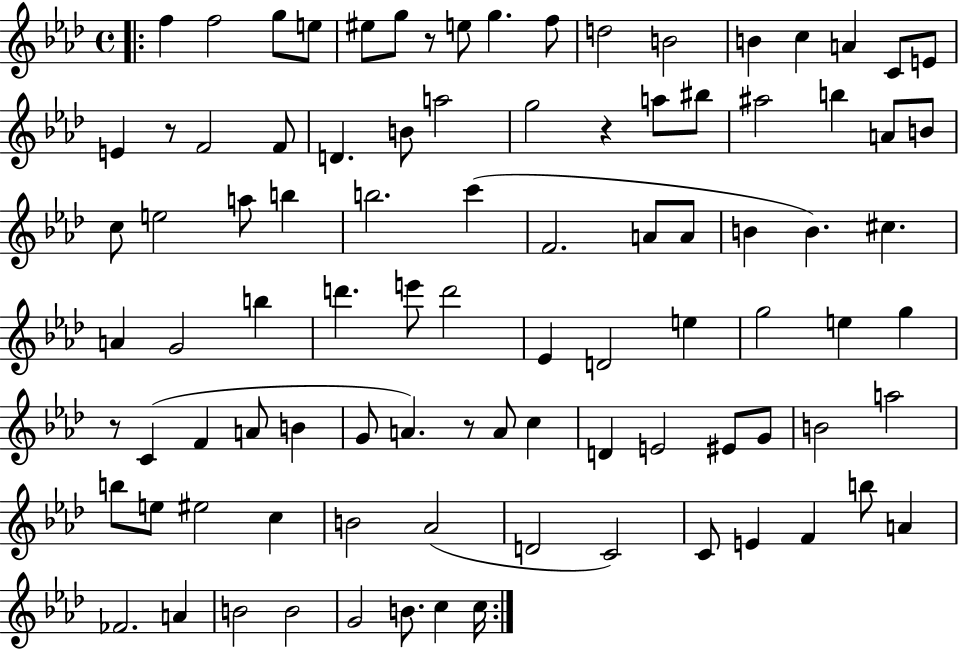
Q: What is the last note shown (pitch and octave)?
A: C5